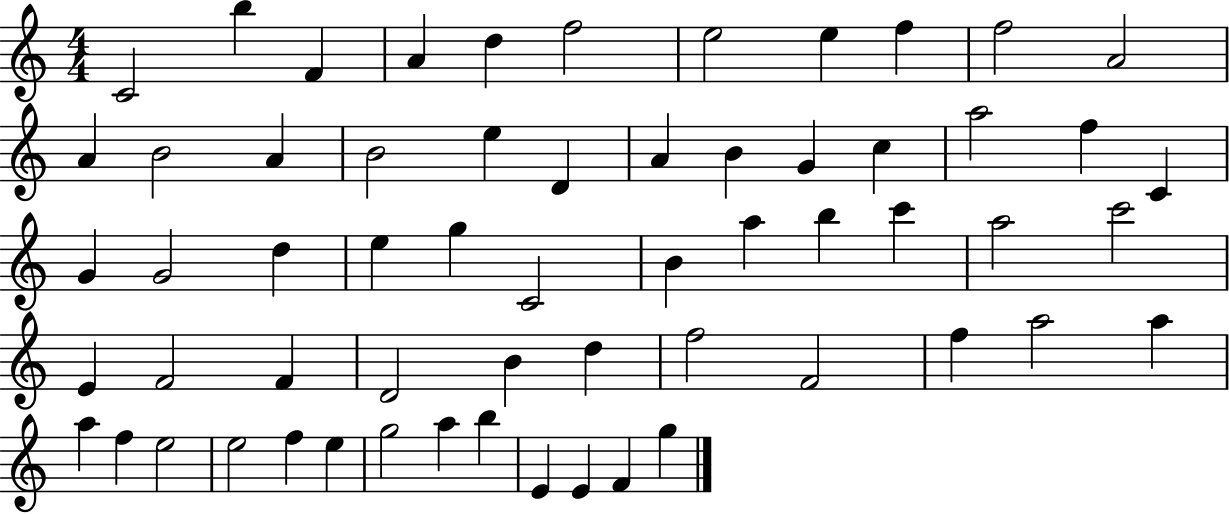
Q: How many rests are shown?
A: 0